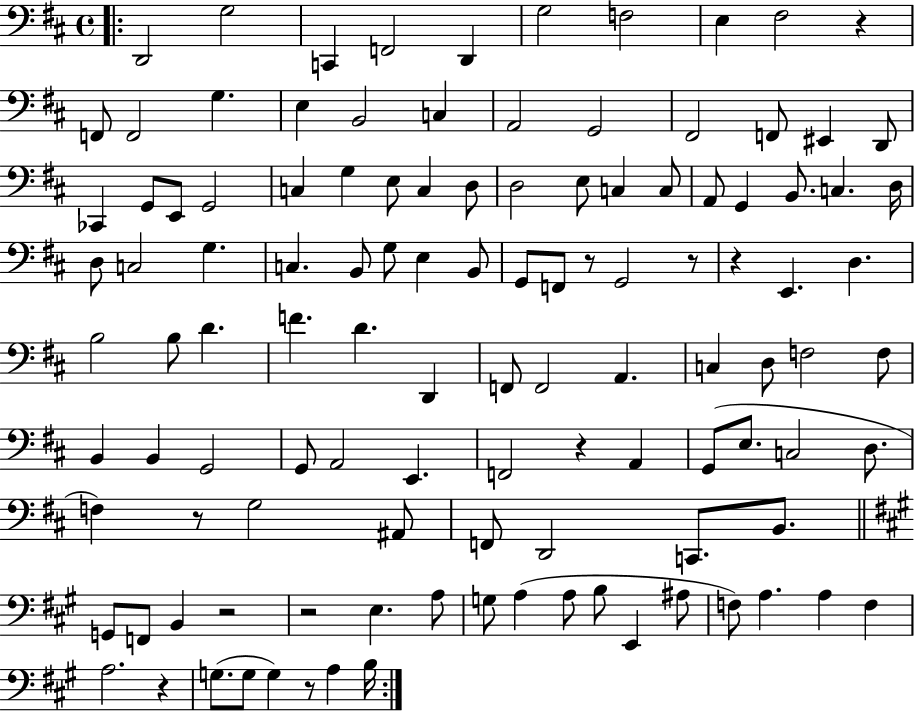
{
  \clef bass
  \time 4/4
  \defaultTimeSignature
  \key d \major
  \repeat volta 2 { \bar ".|:" d,2 g2 | c,4 f,2 d,4 | g2 f2 | e4 fis2 r4 | \break f,8 f,2 g4. | e4 b,2 c4 | a,2 g,2 | fis,2 f,8 eis,4 d,8 | \break ces,4 g,8 e,8 g,2 | c4 g4 e8 c4 d8 | d2 e8 c4 c8 | a,8 g,4 b,8. c4. d16 | \break d8 c2 g4. | c4. b,8 g8 e4 b,8 | g,8 f,8 r8 g,2 r8 | r4 e,4. d4. | \break b2 b8 d'4. | f'4. d'4. d,4 | f,8 f,2 a,4. | c4 d8 f2 f8 | \break b,4 b,4 g,2 | g,8 a,2 e,4. | f,2 r4 a,4 | g,8( e8. c2 d8. | \break f4) r8 g2 ais,8 | f,8 d,2 c,8. b,8. | \bar "||" \break \key a \major g,8 f,8 b,4 r2 | r2 e4. a8 | g8 a4( a8 b8 e,4 ais8 | f8) a4. a4 f4 | \break a2. r4 | g8.( g8 g4) r8 a4 b16 | }
}